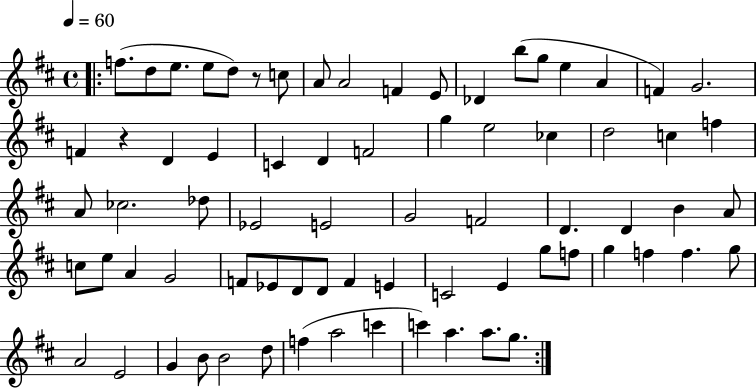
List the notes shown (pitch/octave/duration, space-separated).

F5/e. D5/e E5/e. E5/e D5/e R/e C5/e A4/e A4/h F4/q E4/e Db4/q B5/e G5/e E5/q A4/q F4/q G4/h. F4/q R/q D4/q E4/q C4/q D4/q F4/h G5/q E5/h Cb5/q D5/h C5/q F5/q A4/e Cb5/h. Db5/e Eb4/h E4/h G4/h F4/h D4/q. D4/q B4/q A4/e C5/e E5/e A4/q G4/h F4/e Eb4/e D4/e D4/e F4/q E4/q C4/h E4/q G5/e F5/e G5/q F5/q F5/q. G5/e A4/h E4/h G4/q B4/e B4/h D5/e F5/q A5/h C6/q C6/q A5/q. A5/e. G5/e.